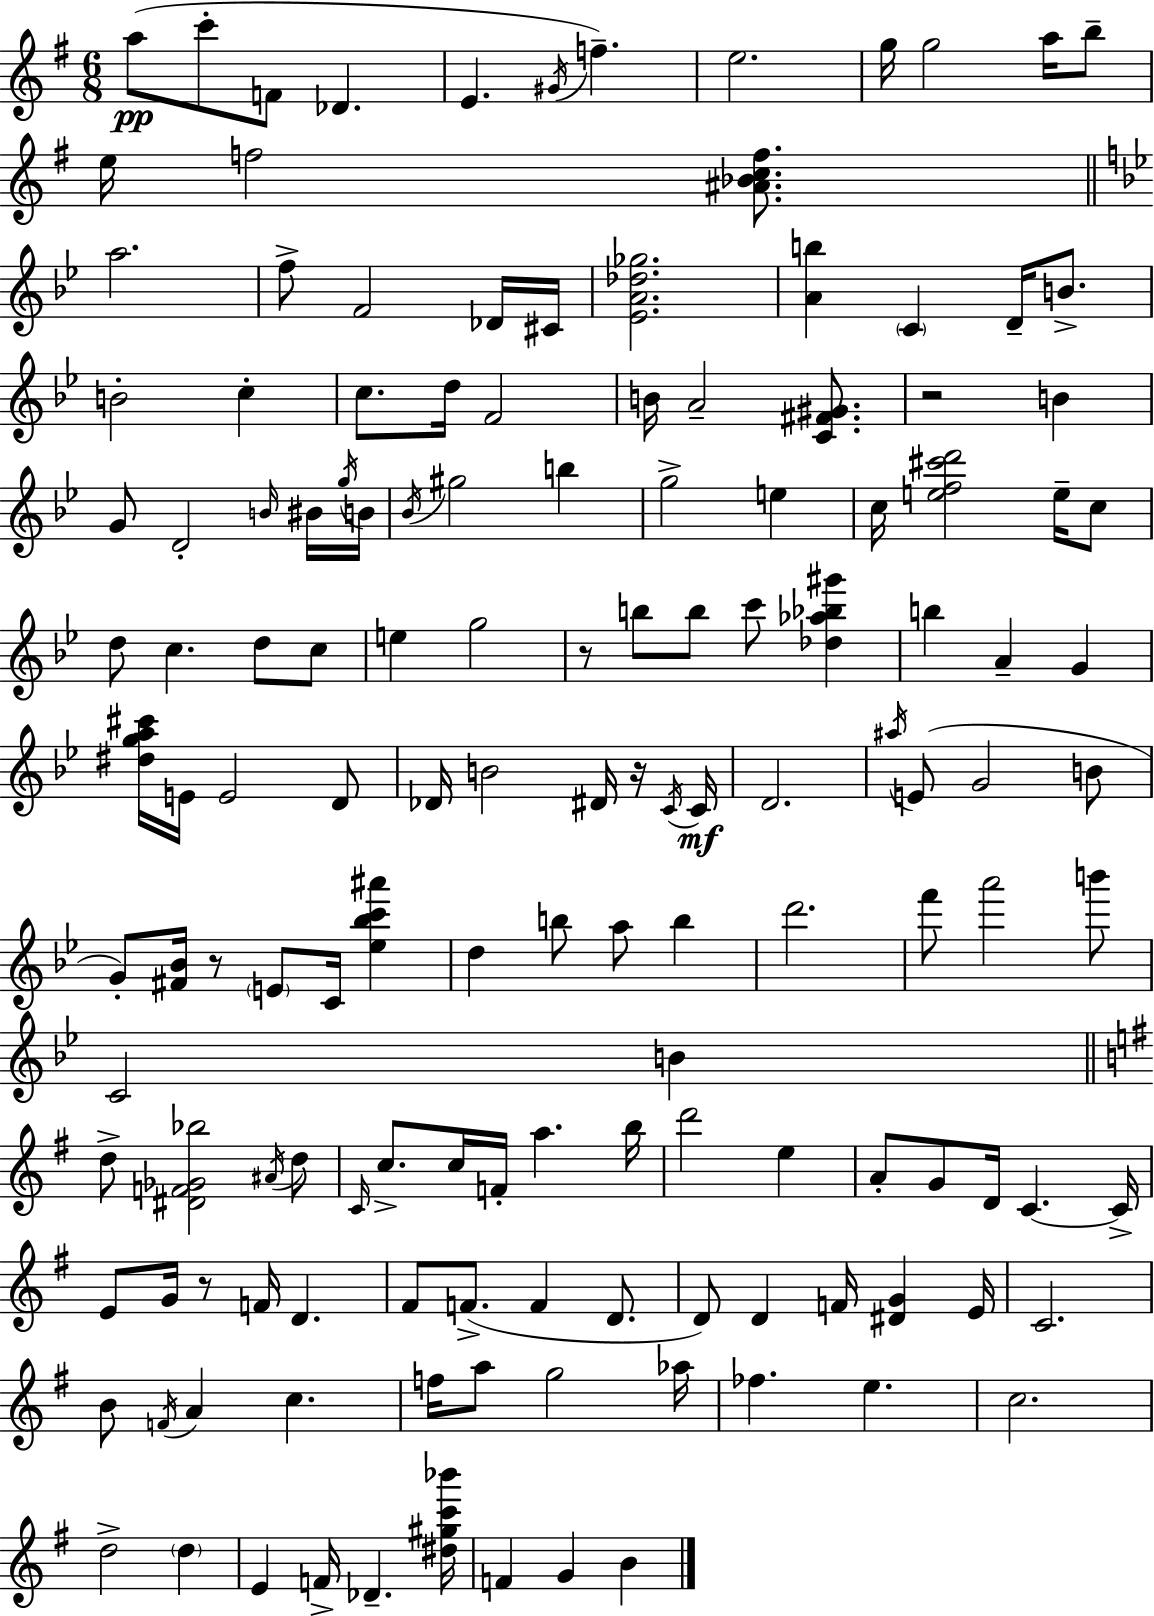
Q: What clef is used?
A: treble